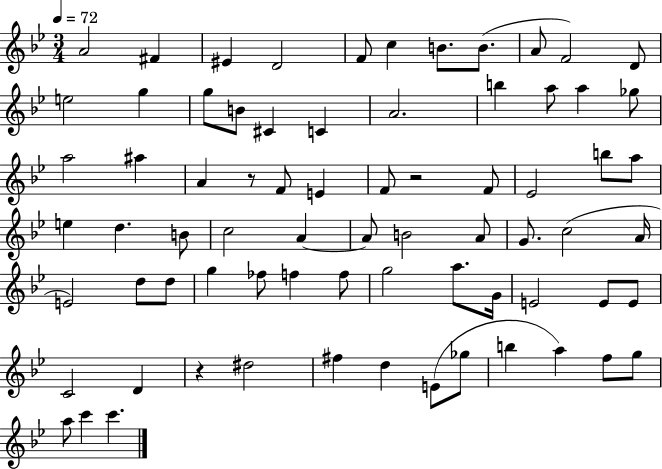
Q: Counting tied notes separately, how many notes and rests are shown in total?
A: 73